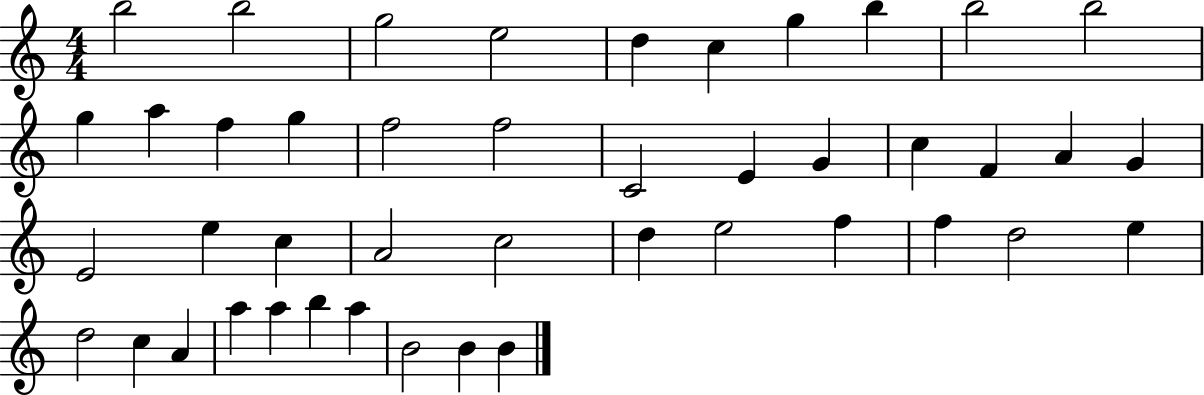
{
  \clef treble
  \numericTimeSignature
  \time 4/4
  \key c \major
  b''2 b''2 | g''2 e''2 | d''4 c''4 g''4 b''4 | b''2 b''2 | \break g''4 a''4 f''4 g''4 | f''2 f''2 | c'2 e'4 g'4 | c''4 f'4 a'4 g'4 | \break e'2 e''4 c''4 | a'2 c''2 | d''4 e''2 f''4 | f''4 d''2 e''4 | \break d''2 c''4 a'4 | a''4 a''4 b''4 a''4 | b'2 b'4 b'4 | \bar "|."
}